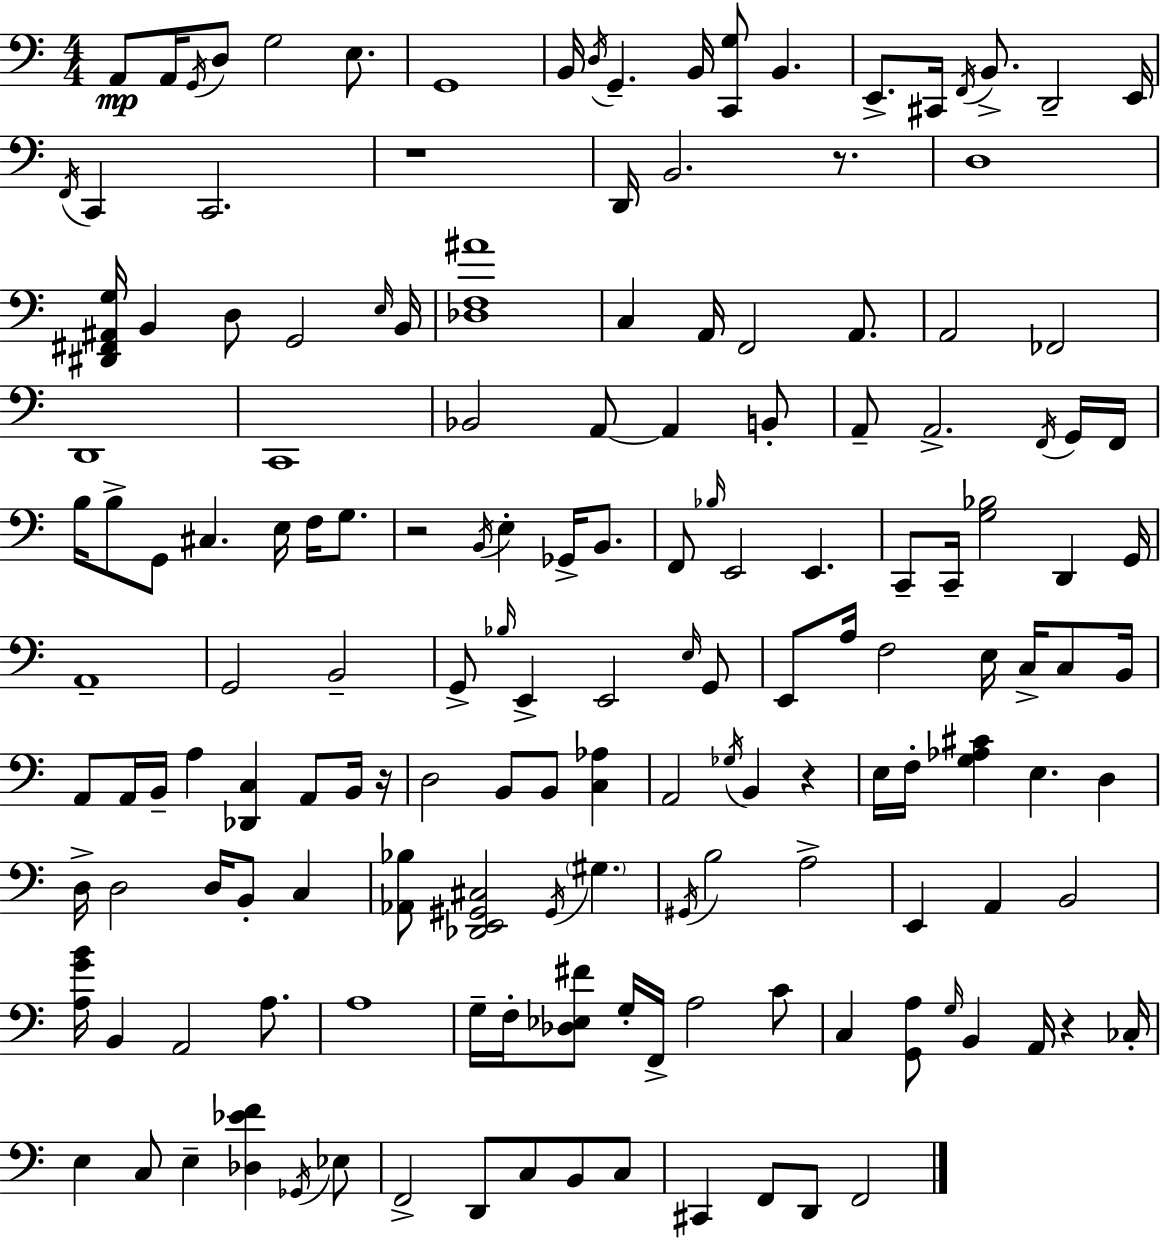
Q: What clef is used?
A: bass